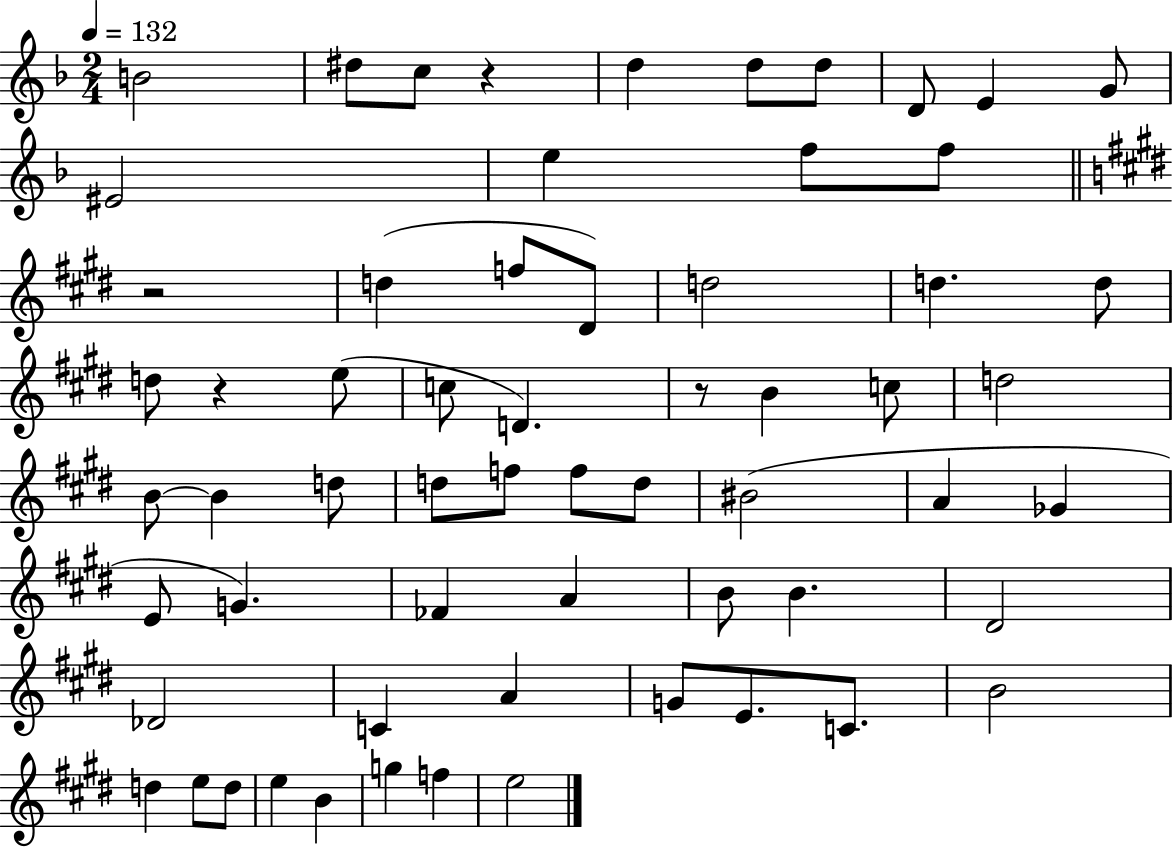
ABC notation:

X:1
T:
M:2/4
L:1/8
Q:1/4=132
K:F
=B4 | ^d c z2 | d2 d d | D E2 G |
^E4 | e2 f f ||
K:E
z4 | (=d2 =f ^D) | =d4 | =d3 =d |
=d z2 (e | =c =D3) | z B2 =c | =d4 |
B- B2 =d | =d =f =f =d | (^B4 | A2 _G2 |
E =G3) | _F2 A2 | B B3 | D4 |
_D4 | =C2 A2 | =G E3/2 =C3/2 | B4 |
=d2 e =d | e2 B2 | =g2 =f2 | e4 |]